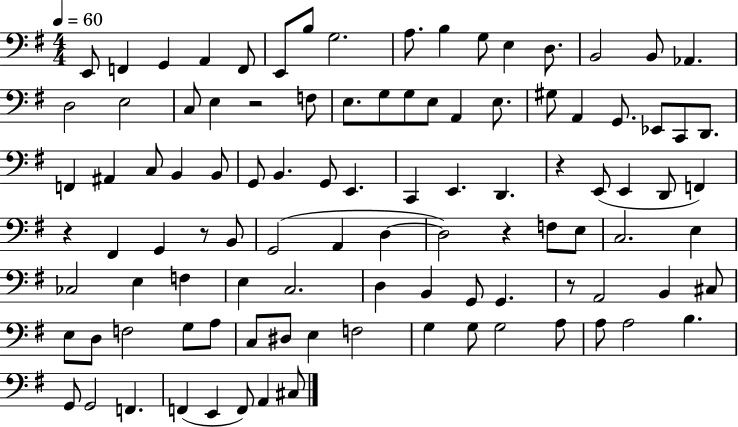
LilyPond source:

{
  \clef bass
  \numericTimeSignature
  \time 4/4
  \key g \major
  \tempo 4 = 60
  e,8 f,4 g,4 a,4 f,8 | e,8 b8 g2. | a8. b4 g8 e4 d8. | b,2 b,8 aes,4. | \break d2 e2 | c8 e4 r2 f8 | e8. g8 g8 e8 a,4 e8. | gis8 a,4 g,8. ees,8 c,8 d,8. | \break f,4 ais,4 c8 b,4 b,8 | g,8 b,4. g,8 e,4. | c,4 e,4. d,4. | r4 e,8( e,4 d,8 f,4) | \break r4 fis,4 g,4 r8 b,8 | g,2( a,4 d4~ | d2) r4 f8 e8 | c2. e4 | \break ces2 e4 f4 | e4 c2. | d4 b,4 g,8 g,4. | r8 a,2 b,4 cis8 | \break e8 d8 f2 g8 a8 | c8 dis8 e4 f2 | g4 g8 g2 a8 | a8 a2 b4. | \break g,8 g,2 f,4. | f,4( e,4 f,8) a,4 cis8 | \bar "|."
}